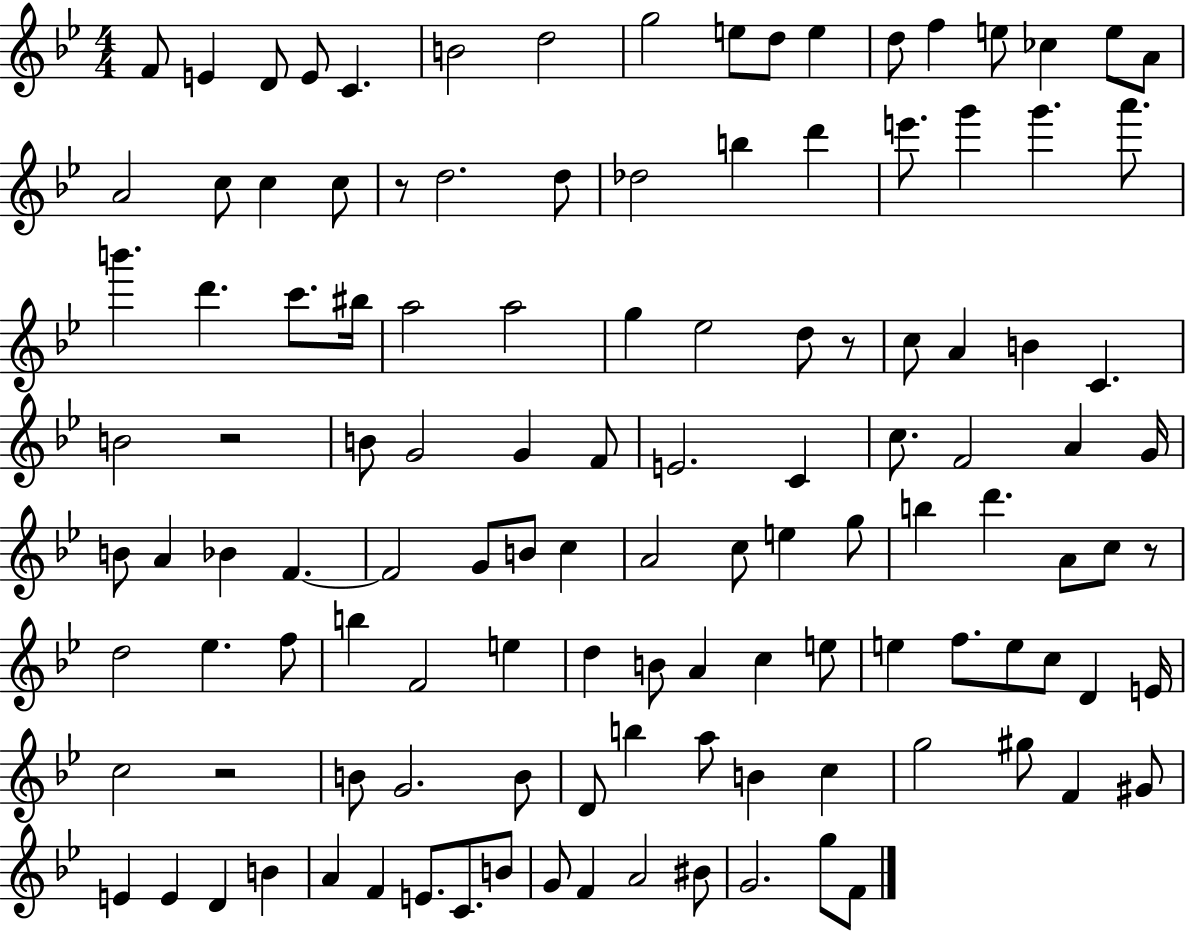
{
  \clef treble
  \numericTimeSignature
  \time 4/4
  \key bes \major
  f'8 e'4 d'8 e'8 c'4. | b'2 d''2 | g''2 e''8 d''8 e''4 | d''8 f''4 e''8 ces''4 e''8 a'8 | \break a'2 c''8 c''4 c''8 | r8 d''2. d''8 | des''2 b''4 d'''4 | e'''8. g'''4 g'''4. a'''8. | \break b'''4. d'''4. c'''8. bis''16 | a''2 a''2 | g''4 ees''2 d''8 r8 | c''8 a'4 b'4 c'4. | \break b'2 r2 | b'8 g'2 g'4 f'8 | e'2. c'4 | c''8. f'2 a'4 g'16 | \break b'8 a'4 bes'4 f'4.~ | f'2 g'8 b'8 c''4 | a'2 c''8 e''4 g''8 | b''4 d'''4. a'8 c''8 r8 | \break d''2 ees''4. f''8 | b''4 f'2 e''4 | d''4 b'8 a'4 c''4 e''8 | e''4 f''8. e''8 c''8 d'4 e'16 | \break c''2 r2 | b'8 g'2. b'8 | d'8 b''4 a''8 b'4 c''4 | g''2 gis''8 f'4 gis'8 | \break e'4 e'4 d'4 b'4 | a'4 f'4 e'8. c'8. b'8 | g'8 f'4 a'2 bis'8 | g'2. g''8 f'8 | \break \bar "|."
}